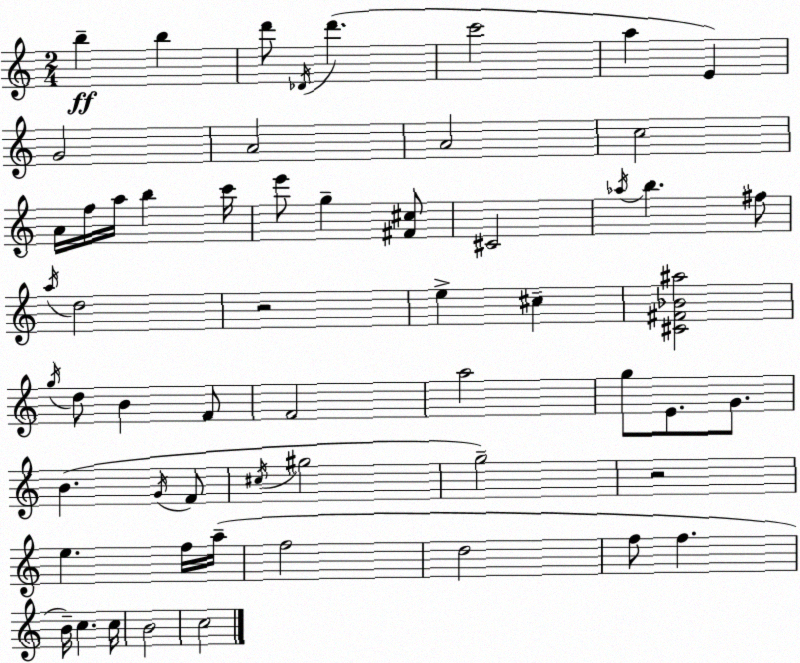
X:1
T:
M:2/4
L:1/8
K:C
!ff!!tenuto!b2 b2 | d' {/_D/2} (=d'3 | c'4 | a2 E2) |
G4 | A4 | A4 | c4 |
A/2 f/2 a/2 b2 c'/2 | e' !tenuto!g2 [^F^c] | ^C4 | {/_a/2} b3 ^f |
{/a/2} d4 | z4 | !accent!e2 !tenuto!^c2 | [^C^F_B^a]4 |
{/g/2} d B2 F | F4 | a4 | g E3/2 G3/2 |
(B3 {/G/2} F | {/^c/2} ^g4 | !tenuto!g4) | z4 |
e3 f/2 (!tenuto!a/2 | f4 | d4 | f f3 |
!tenuto!B/2) c3 c/2 | B4 | c4 |]